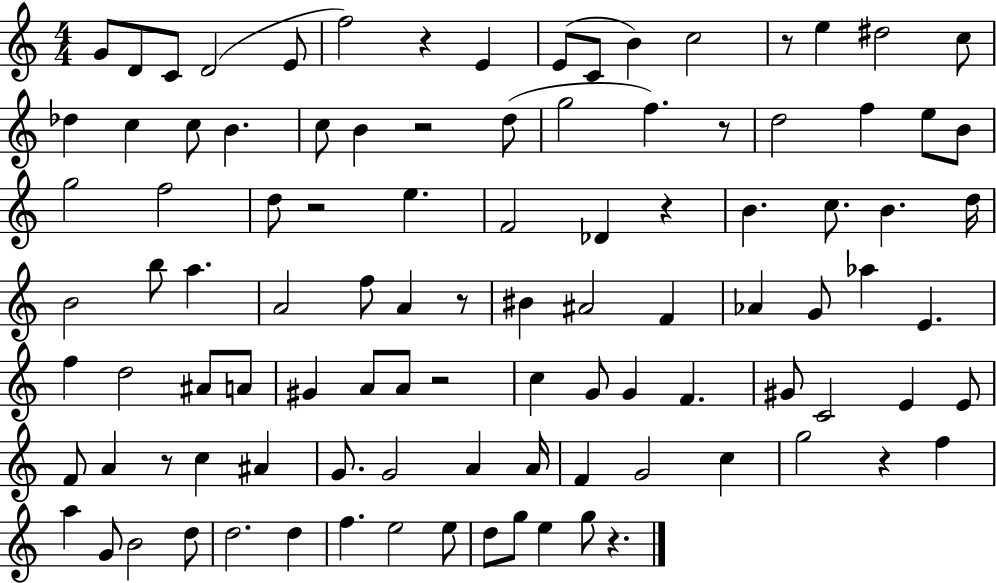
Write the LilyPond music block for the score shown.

{
  \clef treble
  \numericTimeSignature
  \time 4/4
  \key c \major
  g'8 d'8 c'8 d'2( e'8 | f''2) r4 e'4 | e'8( c'8 b'4) c''2 | r8 e''4 dis''2 c''8 | \break des''4 c''4 c''8 b'4. | c''8 b'4 r2 d''8( | g''2 f''4.) r8 | d''2 f''4 e''8 b'8 | \break g''2 f''2 | d''8 r2 e''4. | f'2 des'4 r4 | b'4. c''8. b'4. d''16 | \break b'2 b''8 a''4. | a'2 f''8 a'4 r8 | bis'4 ais'2 f'4 | aes'4 g'8 aes''4 e'4. | \break f''4 d''2 ais'8 a'8 | gis'4 a'8 a'8 r2 | c''4 g'8 g'4 f'4. | gis'8 c'2 e'4 e'8 | \break f'8 a'4 r8 c''4 ais'4 | g'8. g'2 a'4 a'16 | f'4 g'2 c''4 | g''2 r4 f''4 | \break a''4 g'8 b'2 d''8 | d''2. d''4 | f''4. e''2 e''8 | d''8 g''8 e''4 g''8 r4. | \break \bar "|."
}